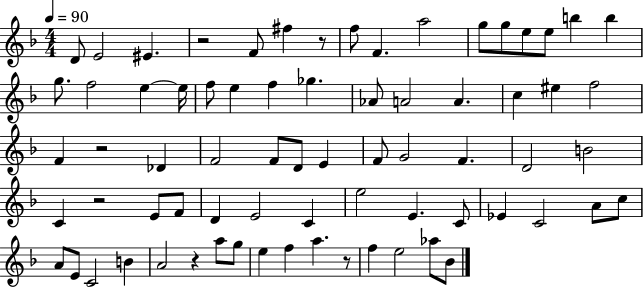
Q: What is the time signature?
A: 4/4